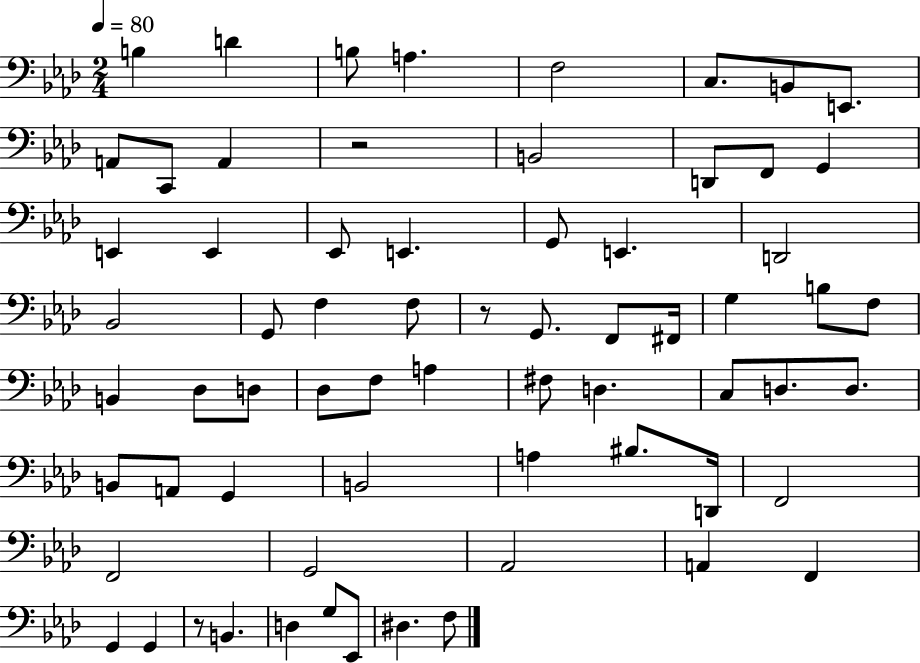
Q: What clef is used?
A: bass